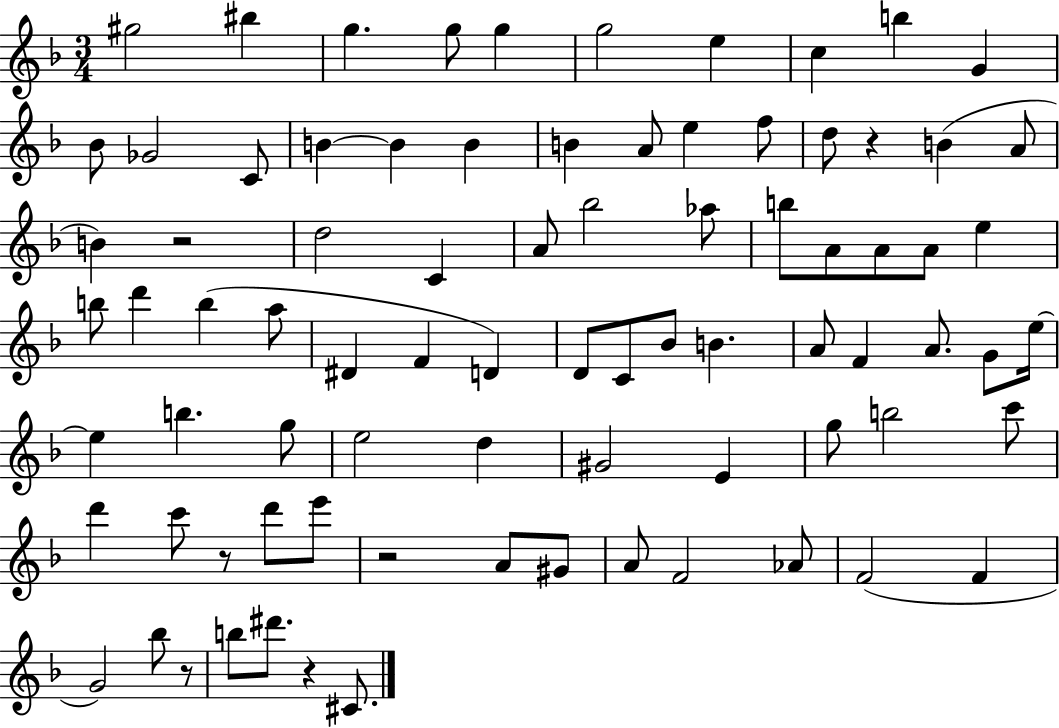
X:1
T:
M:3/4
L:1/8
K:F
^g4 ^b2 | g3 g g2 | g4 e2 | c2 =b2 G2 |
B _G4 C | =B2- =B2 =B2 | =B2 A e2 f | d z2 (=B2 A |
=B2) z4 | d4 C2 | A b4 _a | =b A A A e2 |
=b d'2 (=b2 a | ^D2 F2 =D2) | D C B =B3 | A F2 A3/2 G e/2- |
e2 =b3 g | e4 d2 | ^G4 E2 | g =b4 c' |
d'2 c' z d' e' | z4 A ^G | A F4 _A | (F4 F2 |
G4) b z | =b ^d'3/2 z2 ^C3/2 |]